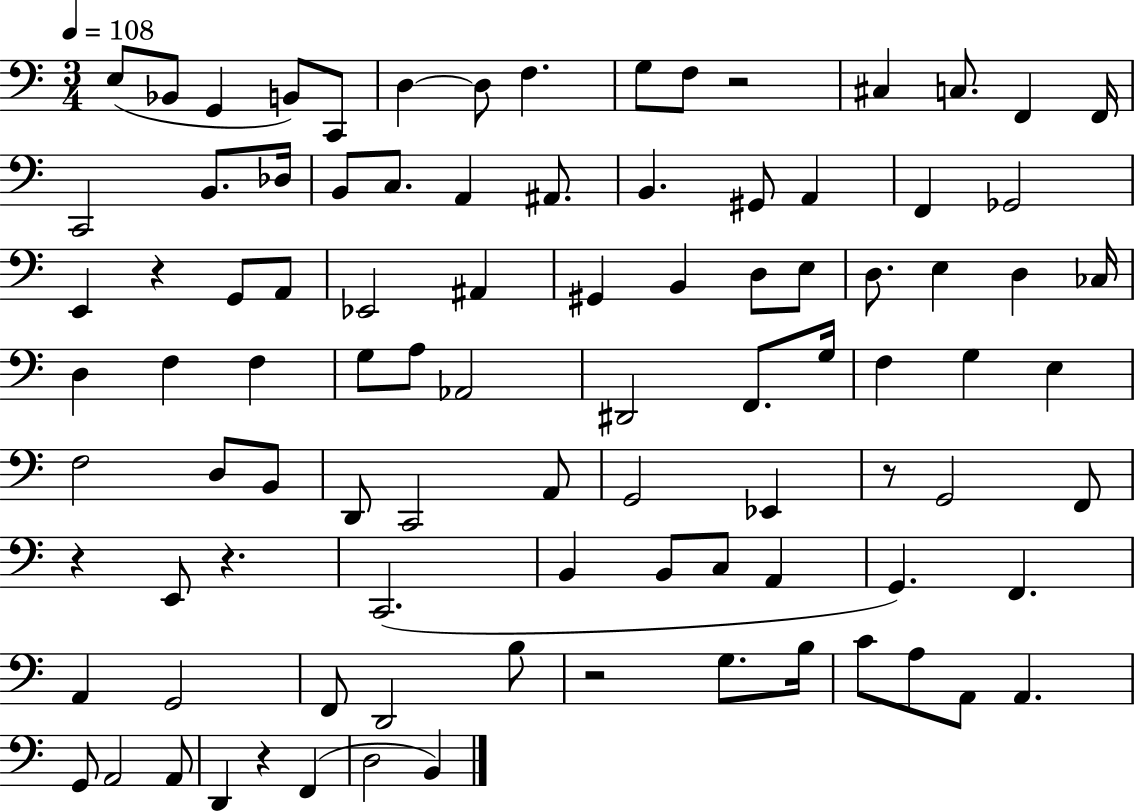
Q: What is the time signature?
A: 3/4